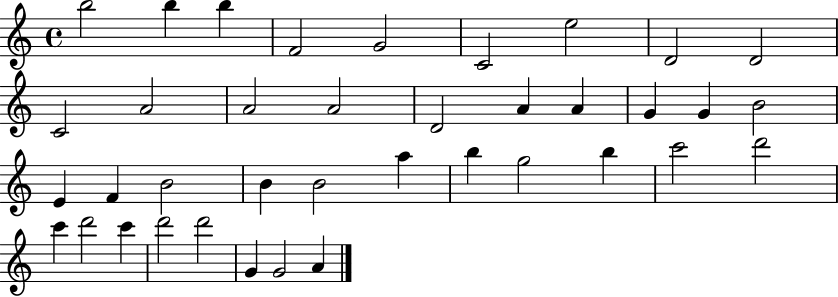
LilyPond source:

{
  \clef treble
  \time 4/4
  \defaultTimeSignature
  \key c \major
  b''2 b''4 b''4 | f'2 g'2 | c'2 e''2 | d'2 d'2 | \break c'2 a'2 | a'2 a'2 | d'2 a'4 a'4 | g'4 g'4 b'2 | \break e'4 f'4 b'2 | b'4 b'2 a''4 | b''4 g''2 b''4 | c'''2 d'''2 | \break c'''4 d'''2 c'''4 | d'''2 d'''2 | g'4 g'2 a'4 | \bar "|."
}